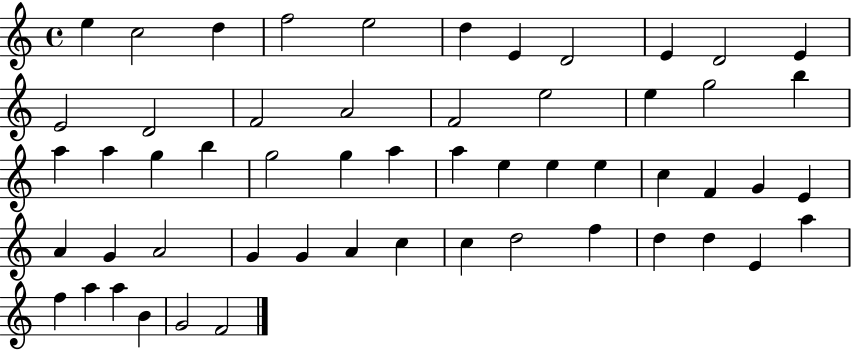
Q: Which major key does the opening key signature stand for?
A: C major